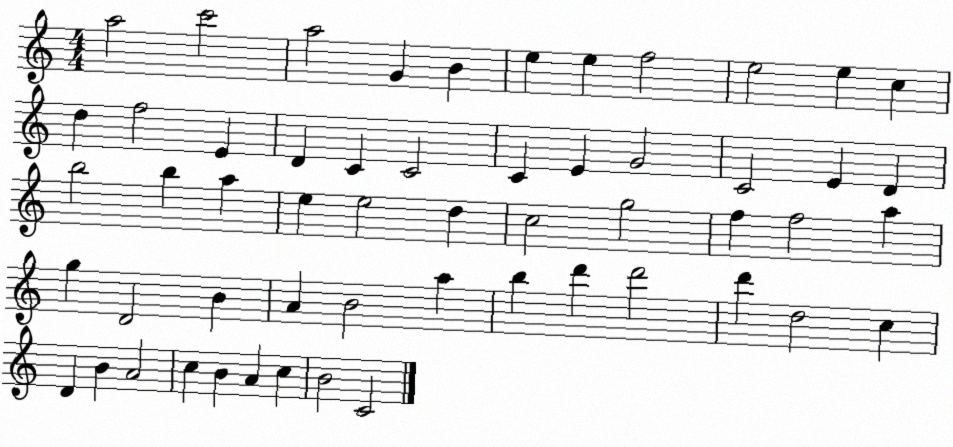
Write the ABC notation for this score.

X:1
T:
M:4/4
L:1/8
K:C
a4 c'4 | a4 G2 B2 | e2 e2 f4 | e4 e2 c2 |
d2 f4 E2 | D2 C2 C4 | C2 E2 G4 | C4 E2 D2 |
b4 b2 a2 | e2 e4 d2 | c4 g4 | f2 f4 a2 |
g2 D4 B2 | A2 B4 a2 | b2 d'2 d'4 | d'2 d4 c2 |
D2 B2 A4 | c2 B2 A2 c2 | B4 C4 |]